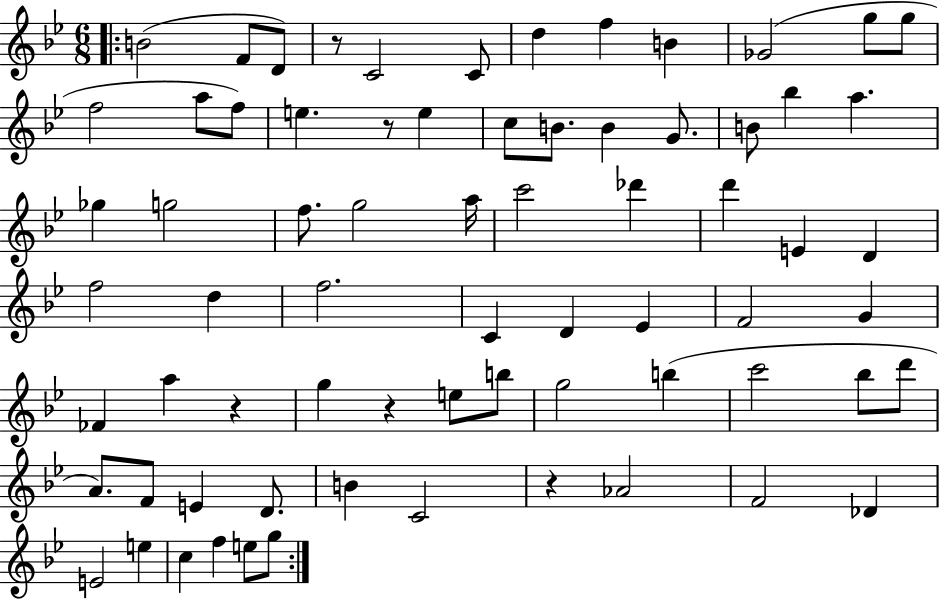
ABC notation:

X:1
T:
M:6/8
L:1/8
K:Bb
|: (=B4 F D) | z C4 C | d2 f2 =B2 | (_G4 =g =g |
f4 a f) | =e3 z =e2 | c =B3/2 =B2 G3/2 | =B _b2 a3 |
_g2 =g4 | f3/2 g4 a/2 | c'4 _d'2 | d'2 =E2 D2 |
f4 d2 | f6 | C2 D2 E2 | F4 G2 |
_F2 a2 z2 | g2 z2 =e =b | g4 (=b2 | c'4 b d' |
A3/2) F =E2 D3/2 | =B2 C4 | z2 _A4 | F4 _D2 |
=E4 =e2 | c2 f2 =e g :|